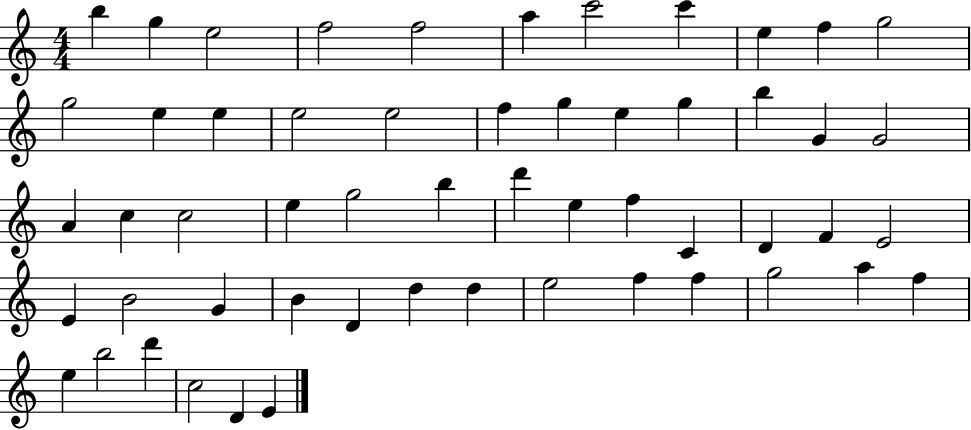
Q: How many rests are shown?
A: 0